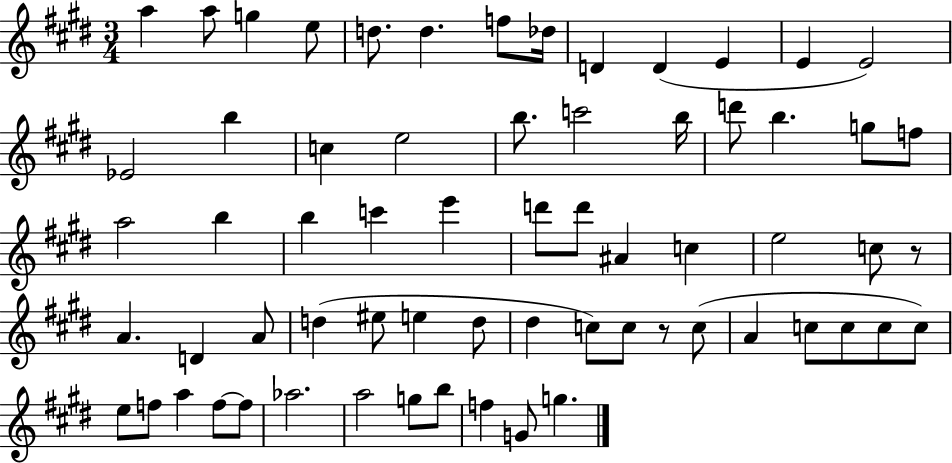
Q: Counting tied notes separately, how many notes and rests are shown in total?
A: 65